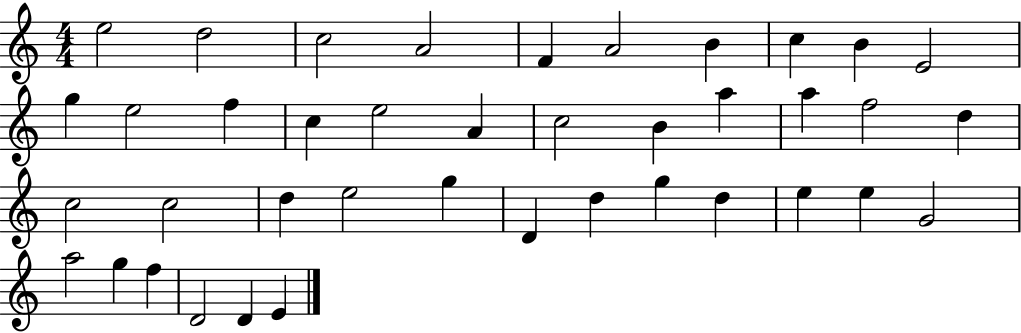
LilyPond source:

{
  \clef treble
  \numericTimeSignature
  \time 4/4
  \key c \major
  e''2 d''2 | c''2 a'2 | f'4 a'2 b'4 | c''4 b'4 e'2 | \break g''4 e''2 f''4 | c''4 e''2 a'4 | c''2 b'4 a''4 | a''4 f''2 d''4 | \break c''2 c''2 | d''4 e''2 g''4 | d'4 d''4 g''4 d''4 | e''4 e''4 g'2 | \break a''2 g''4 f''4 | d'2 d'4 e'4 | \bar "|."
}